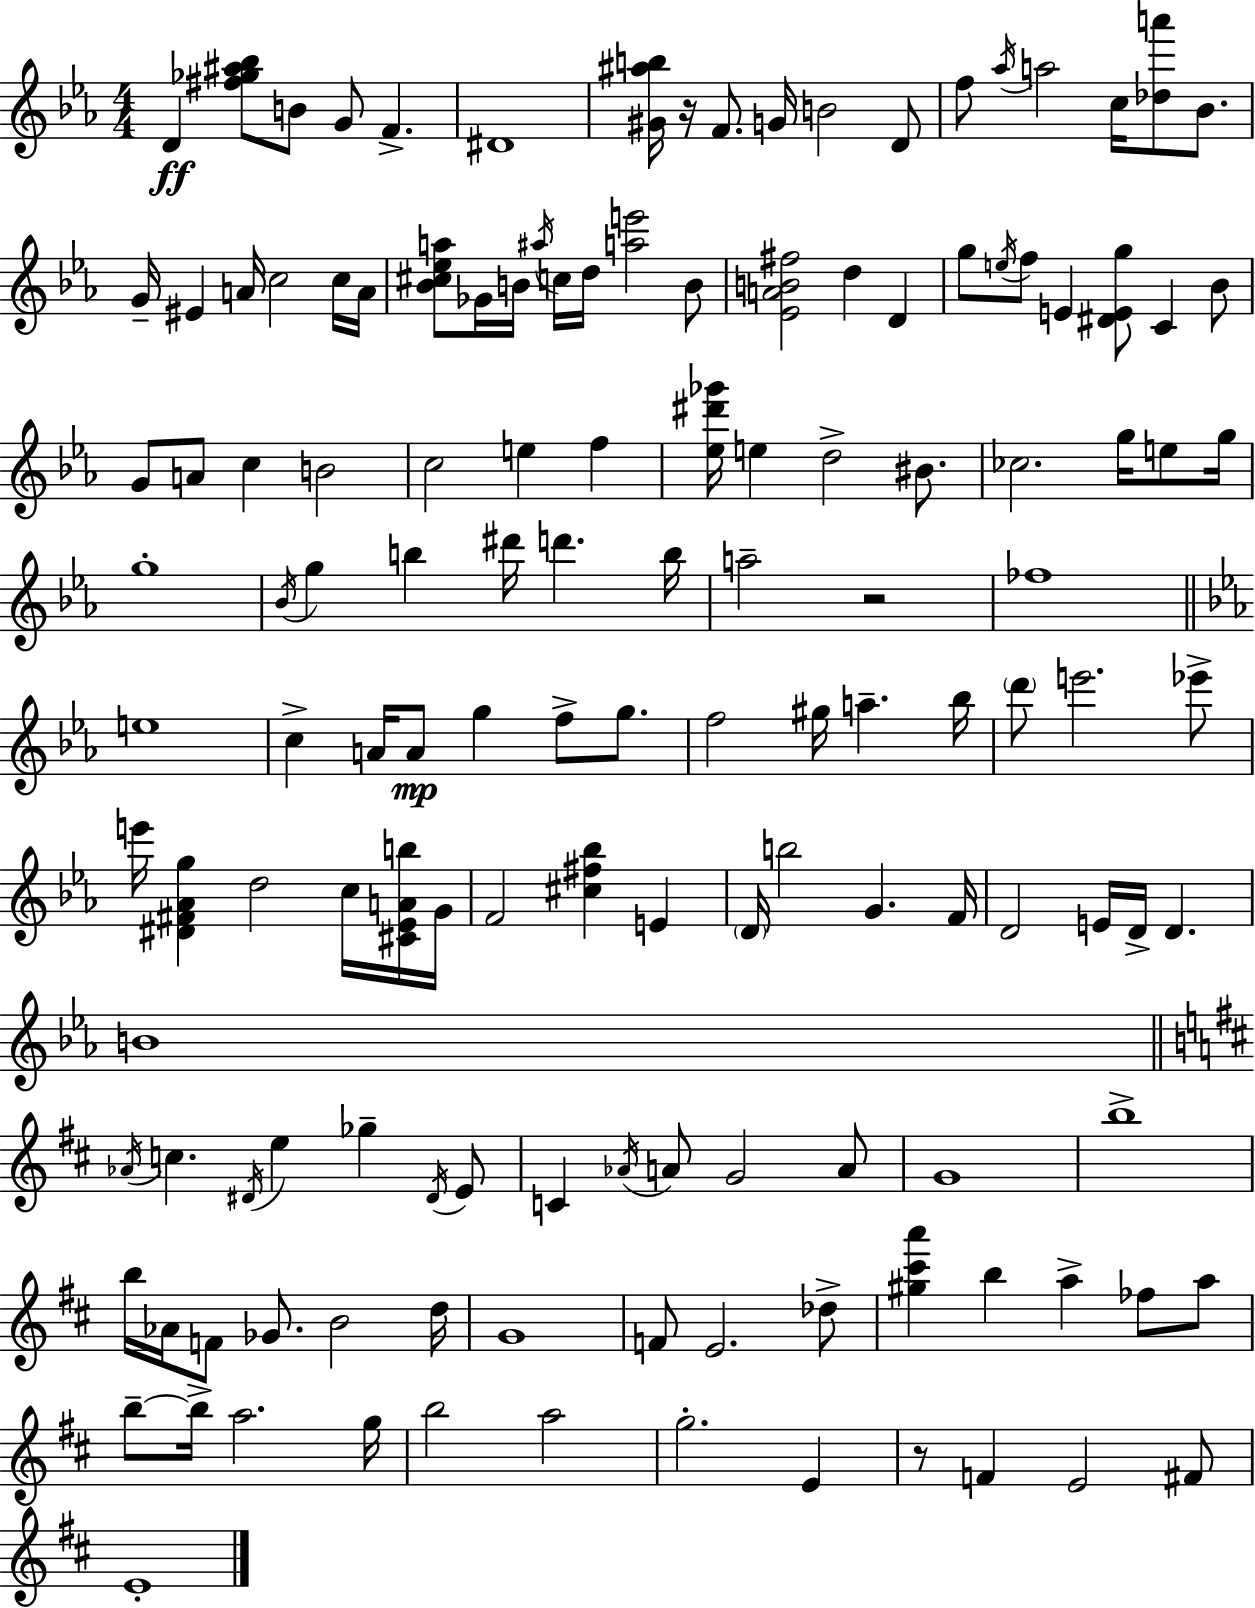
X:1
T:
M:4/4
L:1/8
K:Eb
!ff!D2 [^f_g^ab] =B =G !accent!=F3 | ^D8 | [^G^a=b]/2 z/2 F3/2 =G/2 =B4 D | f {/a/2} =a4 c/2 [_d=a'] B3/2 |
!tenuto!G/2 ^E2 =A/2 c4 c/2 =A/2 | [B^ce=a] _G/2 =B/2 {/^a/2} =c/2 d/2 [=a=e']4 =B | [E=A=B^f]4 d2 D2 | g {/=e/2} f =E2 [^D=Eg] C2 B |
G =A c2 =B4 | c4 =e2 f2 | [e^d'_g']/2 =e2 !accent!=d4 ^B3/2 | _c6 g/2 =e g/2 |
.g8 | {/B/2} g2 =b2 ^d'/2 =d'3 =b/2 | !tenuto!=a4 z4 | _f8 ||
K:Cm
=e8 | !accent!c2 =A/2 !mp!=A g2 !accent!f g3/2 | f4 ^g/2 !tenuto!=a3 b/2 | d' =e'6 !accent!_e' |
=e'/2 [^D^FAg]2 =d4 c/2 [^C_E=A=b]/2 G/2 | F4 [^c^fb]2 =E2 | D/2 =b4 G3 F/2 | D4 =E/2 !accent!D/2 D3 |
=B8 ||
K:D
{/_A/2} =c3 {/^D/2} e2 !tenuto!_g2 {/^D/2} E | =C2 {/_A/2} =A G4 =A | G8 | !accent!b8 |
b/2 _A/2 =F _G3/2 B4 d/2 | G8 | =F E6 !accent!_d | [^gc'a']2 b2 !accent!a2 _f a |
!tenuto!b- !accent!b/2 a6 g/2 | b4 a4 | .g6 E2 | z =F2 E4 ^F |
.E8 |]